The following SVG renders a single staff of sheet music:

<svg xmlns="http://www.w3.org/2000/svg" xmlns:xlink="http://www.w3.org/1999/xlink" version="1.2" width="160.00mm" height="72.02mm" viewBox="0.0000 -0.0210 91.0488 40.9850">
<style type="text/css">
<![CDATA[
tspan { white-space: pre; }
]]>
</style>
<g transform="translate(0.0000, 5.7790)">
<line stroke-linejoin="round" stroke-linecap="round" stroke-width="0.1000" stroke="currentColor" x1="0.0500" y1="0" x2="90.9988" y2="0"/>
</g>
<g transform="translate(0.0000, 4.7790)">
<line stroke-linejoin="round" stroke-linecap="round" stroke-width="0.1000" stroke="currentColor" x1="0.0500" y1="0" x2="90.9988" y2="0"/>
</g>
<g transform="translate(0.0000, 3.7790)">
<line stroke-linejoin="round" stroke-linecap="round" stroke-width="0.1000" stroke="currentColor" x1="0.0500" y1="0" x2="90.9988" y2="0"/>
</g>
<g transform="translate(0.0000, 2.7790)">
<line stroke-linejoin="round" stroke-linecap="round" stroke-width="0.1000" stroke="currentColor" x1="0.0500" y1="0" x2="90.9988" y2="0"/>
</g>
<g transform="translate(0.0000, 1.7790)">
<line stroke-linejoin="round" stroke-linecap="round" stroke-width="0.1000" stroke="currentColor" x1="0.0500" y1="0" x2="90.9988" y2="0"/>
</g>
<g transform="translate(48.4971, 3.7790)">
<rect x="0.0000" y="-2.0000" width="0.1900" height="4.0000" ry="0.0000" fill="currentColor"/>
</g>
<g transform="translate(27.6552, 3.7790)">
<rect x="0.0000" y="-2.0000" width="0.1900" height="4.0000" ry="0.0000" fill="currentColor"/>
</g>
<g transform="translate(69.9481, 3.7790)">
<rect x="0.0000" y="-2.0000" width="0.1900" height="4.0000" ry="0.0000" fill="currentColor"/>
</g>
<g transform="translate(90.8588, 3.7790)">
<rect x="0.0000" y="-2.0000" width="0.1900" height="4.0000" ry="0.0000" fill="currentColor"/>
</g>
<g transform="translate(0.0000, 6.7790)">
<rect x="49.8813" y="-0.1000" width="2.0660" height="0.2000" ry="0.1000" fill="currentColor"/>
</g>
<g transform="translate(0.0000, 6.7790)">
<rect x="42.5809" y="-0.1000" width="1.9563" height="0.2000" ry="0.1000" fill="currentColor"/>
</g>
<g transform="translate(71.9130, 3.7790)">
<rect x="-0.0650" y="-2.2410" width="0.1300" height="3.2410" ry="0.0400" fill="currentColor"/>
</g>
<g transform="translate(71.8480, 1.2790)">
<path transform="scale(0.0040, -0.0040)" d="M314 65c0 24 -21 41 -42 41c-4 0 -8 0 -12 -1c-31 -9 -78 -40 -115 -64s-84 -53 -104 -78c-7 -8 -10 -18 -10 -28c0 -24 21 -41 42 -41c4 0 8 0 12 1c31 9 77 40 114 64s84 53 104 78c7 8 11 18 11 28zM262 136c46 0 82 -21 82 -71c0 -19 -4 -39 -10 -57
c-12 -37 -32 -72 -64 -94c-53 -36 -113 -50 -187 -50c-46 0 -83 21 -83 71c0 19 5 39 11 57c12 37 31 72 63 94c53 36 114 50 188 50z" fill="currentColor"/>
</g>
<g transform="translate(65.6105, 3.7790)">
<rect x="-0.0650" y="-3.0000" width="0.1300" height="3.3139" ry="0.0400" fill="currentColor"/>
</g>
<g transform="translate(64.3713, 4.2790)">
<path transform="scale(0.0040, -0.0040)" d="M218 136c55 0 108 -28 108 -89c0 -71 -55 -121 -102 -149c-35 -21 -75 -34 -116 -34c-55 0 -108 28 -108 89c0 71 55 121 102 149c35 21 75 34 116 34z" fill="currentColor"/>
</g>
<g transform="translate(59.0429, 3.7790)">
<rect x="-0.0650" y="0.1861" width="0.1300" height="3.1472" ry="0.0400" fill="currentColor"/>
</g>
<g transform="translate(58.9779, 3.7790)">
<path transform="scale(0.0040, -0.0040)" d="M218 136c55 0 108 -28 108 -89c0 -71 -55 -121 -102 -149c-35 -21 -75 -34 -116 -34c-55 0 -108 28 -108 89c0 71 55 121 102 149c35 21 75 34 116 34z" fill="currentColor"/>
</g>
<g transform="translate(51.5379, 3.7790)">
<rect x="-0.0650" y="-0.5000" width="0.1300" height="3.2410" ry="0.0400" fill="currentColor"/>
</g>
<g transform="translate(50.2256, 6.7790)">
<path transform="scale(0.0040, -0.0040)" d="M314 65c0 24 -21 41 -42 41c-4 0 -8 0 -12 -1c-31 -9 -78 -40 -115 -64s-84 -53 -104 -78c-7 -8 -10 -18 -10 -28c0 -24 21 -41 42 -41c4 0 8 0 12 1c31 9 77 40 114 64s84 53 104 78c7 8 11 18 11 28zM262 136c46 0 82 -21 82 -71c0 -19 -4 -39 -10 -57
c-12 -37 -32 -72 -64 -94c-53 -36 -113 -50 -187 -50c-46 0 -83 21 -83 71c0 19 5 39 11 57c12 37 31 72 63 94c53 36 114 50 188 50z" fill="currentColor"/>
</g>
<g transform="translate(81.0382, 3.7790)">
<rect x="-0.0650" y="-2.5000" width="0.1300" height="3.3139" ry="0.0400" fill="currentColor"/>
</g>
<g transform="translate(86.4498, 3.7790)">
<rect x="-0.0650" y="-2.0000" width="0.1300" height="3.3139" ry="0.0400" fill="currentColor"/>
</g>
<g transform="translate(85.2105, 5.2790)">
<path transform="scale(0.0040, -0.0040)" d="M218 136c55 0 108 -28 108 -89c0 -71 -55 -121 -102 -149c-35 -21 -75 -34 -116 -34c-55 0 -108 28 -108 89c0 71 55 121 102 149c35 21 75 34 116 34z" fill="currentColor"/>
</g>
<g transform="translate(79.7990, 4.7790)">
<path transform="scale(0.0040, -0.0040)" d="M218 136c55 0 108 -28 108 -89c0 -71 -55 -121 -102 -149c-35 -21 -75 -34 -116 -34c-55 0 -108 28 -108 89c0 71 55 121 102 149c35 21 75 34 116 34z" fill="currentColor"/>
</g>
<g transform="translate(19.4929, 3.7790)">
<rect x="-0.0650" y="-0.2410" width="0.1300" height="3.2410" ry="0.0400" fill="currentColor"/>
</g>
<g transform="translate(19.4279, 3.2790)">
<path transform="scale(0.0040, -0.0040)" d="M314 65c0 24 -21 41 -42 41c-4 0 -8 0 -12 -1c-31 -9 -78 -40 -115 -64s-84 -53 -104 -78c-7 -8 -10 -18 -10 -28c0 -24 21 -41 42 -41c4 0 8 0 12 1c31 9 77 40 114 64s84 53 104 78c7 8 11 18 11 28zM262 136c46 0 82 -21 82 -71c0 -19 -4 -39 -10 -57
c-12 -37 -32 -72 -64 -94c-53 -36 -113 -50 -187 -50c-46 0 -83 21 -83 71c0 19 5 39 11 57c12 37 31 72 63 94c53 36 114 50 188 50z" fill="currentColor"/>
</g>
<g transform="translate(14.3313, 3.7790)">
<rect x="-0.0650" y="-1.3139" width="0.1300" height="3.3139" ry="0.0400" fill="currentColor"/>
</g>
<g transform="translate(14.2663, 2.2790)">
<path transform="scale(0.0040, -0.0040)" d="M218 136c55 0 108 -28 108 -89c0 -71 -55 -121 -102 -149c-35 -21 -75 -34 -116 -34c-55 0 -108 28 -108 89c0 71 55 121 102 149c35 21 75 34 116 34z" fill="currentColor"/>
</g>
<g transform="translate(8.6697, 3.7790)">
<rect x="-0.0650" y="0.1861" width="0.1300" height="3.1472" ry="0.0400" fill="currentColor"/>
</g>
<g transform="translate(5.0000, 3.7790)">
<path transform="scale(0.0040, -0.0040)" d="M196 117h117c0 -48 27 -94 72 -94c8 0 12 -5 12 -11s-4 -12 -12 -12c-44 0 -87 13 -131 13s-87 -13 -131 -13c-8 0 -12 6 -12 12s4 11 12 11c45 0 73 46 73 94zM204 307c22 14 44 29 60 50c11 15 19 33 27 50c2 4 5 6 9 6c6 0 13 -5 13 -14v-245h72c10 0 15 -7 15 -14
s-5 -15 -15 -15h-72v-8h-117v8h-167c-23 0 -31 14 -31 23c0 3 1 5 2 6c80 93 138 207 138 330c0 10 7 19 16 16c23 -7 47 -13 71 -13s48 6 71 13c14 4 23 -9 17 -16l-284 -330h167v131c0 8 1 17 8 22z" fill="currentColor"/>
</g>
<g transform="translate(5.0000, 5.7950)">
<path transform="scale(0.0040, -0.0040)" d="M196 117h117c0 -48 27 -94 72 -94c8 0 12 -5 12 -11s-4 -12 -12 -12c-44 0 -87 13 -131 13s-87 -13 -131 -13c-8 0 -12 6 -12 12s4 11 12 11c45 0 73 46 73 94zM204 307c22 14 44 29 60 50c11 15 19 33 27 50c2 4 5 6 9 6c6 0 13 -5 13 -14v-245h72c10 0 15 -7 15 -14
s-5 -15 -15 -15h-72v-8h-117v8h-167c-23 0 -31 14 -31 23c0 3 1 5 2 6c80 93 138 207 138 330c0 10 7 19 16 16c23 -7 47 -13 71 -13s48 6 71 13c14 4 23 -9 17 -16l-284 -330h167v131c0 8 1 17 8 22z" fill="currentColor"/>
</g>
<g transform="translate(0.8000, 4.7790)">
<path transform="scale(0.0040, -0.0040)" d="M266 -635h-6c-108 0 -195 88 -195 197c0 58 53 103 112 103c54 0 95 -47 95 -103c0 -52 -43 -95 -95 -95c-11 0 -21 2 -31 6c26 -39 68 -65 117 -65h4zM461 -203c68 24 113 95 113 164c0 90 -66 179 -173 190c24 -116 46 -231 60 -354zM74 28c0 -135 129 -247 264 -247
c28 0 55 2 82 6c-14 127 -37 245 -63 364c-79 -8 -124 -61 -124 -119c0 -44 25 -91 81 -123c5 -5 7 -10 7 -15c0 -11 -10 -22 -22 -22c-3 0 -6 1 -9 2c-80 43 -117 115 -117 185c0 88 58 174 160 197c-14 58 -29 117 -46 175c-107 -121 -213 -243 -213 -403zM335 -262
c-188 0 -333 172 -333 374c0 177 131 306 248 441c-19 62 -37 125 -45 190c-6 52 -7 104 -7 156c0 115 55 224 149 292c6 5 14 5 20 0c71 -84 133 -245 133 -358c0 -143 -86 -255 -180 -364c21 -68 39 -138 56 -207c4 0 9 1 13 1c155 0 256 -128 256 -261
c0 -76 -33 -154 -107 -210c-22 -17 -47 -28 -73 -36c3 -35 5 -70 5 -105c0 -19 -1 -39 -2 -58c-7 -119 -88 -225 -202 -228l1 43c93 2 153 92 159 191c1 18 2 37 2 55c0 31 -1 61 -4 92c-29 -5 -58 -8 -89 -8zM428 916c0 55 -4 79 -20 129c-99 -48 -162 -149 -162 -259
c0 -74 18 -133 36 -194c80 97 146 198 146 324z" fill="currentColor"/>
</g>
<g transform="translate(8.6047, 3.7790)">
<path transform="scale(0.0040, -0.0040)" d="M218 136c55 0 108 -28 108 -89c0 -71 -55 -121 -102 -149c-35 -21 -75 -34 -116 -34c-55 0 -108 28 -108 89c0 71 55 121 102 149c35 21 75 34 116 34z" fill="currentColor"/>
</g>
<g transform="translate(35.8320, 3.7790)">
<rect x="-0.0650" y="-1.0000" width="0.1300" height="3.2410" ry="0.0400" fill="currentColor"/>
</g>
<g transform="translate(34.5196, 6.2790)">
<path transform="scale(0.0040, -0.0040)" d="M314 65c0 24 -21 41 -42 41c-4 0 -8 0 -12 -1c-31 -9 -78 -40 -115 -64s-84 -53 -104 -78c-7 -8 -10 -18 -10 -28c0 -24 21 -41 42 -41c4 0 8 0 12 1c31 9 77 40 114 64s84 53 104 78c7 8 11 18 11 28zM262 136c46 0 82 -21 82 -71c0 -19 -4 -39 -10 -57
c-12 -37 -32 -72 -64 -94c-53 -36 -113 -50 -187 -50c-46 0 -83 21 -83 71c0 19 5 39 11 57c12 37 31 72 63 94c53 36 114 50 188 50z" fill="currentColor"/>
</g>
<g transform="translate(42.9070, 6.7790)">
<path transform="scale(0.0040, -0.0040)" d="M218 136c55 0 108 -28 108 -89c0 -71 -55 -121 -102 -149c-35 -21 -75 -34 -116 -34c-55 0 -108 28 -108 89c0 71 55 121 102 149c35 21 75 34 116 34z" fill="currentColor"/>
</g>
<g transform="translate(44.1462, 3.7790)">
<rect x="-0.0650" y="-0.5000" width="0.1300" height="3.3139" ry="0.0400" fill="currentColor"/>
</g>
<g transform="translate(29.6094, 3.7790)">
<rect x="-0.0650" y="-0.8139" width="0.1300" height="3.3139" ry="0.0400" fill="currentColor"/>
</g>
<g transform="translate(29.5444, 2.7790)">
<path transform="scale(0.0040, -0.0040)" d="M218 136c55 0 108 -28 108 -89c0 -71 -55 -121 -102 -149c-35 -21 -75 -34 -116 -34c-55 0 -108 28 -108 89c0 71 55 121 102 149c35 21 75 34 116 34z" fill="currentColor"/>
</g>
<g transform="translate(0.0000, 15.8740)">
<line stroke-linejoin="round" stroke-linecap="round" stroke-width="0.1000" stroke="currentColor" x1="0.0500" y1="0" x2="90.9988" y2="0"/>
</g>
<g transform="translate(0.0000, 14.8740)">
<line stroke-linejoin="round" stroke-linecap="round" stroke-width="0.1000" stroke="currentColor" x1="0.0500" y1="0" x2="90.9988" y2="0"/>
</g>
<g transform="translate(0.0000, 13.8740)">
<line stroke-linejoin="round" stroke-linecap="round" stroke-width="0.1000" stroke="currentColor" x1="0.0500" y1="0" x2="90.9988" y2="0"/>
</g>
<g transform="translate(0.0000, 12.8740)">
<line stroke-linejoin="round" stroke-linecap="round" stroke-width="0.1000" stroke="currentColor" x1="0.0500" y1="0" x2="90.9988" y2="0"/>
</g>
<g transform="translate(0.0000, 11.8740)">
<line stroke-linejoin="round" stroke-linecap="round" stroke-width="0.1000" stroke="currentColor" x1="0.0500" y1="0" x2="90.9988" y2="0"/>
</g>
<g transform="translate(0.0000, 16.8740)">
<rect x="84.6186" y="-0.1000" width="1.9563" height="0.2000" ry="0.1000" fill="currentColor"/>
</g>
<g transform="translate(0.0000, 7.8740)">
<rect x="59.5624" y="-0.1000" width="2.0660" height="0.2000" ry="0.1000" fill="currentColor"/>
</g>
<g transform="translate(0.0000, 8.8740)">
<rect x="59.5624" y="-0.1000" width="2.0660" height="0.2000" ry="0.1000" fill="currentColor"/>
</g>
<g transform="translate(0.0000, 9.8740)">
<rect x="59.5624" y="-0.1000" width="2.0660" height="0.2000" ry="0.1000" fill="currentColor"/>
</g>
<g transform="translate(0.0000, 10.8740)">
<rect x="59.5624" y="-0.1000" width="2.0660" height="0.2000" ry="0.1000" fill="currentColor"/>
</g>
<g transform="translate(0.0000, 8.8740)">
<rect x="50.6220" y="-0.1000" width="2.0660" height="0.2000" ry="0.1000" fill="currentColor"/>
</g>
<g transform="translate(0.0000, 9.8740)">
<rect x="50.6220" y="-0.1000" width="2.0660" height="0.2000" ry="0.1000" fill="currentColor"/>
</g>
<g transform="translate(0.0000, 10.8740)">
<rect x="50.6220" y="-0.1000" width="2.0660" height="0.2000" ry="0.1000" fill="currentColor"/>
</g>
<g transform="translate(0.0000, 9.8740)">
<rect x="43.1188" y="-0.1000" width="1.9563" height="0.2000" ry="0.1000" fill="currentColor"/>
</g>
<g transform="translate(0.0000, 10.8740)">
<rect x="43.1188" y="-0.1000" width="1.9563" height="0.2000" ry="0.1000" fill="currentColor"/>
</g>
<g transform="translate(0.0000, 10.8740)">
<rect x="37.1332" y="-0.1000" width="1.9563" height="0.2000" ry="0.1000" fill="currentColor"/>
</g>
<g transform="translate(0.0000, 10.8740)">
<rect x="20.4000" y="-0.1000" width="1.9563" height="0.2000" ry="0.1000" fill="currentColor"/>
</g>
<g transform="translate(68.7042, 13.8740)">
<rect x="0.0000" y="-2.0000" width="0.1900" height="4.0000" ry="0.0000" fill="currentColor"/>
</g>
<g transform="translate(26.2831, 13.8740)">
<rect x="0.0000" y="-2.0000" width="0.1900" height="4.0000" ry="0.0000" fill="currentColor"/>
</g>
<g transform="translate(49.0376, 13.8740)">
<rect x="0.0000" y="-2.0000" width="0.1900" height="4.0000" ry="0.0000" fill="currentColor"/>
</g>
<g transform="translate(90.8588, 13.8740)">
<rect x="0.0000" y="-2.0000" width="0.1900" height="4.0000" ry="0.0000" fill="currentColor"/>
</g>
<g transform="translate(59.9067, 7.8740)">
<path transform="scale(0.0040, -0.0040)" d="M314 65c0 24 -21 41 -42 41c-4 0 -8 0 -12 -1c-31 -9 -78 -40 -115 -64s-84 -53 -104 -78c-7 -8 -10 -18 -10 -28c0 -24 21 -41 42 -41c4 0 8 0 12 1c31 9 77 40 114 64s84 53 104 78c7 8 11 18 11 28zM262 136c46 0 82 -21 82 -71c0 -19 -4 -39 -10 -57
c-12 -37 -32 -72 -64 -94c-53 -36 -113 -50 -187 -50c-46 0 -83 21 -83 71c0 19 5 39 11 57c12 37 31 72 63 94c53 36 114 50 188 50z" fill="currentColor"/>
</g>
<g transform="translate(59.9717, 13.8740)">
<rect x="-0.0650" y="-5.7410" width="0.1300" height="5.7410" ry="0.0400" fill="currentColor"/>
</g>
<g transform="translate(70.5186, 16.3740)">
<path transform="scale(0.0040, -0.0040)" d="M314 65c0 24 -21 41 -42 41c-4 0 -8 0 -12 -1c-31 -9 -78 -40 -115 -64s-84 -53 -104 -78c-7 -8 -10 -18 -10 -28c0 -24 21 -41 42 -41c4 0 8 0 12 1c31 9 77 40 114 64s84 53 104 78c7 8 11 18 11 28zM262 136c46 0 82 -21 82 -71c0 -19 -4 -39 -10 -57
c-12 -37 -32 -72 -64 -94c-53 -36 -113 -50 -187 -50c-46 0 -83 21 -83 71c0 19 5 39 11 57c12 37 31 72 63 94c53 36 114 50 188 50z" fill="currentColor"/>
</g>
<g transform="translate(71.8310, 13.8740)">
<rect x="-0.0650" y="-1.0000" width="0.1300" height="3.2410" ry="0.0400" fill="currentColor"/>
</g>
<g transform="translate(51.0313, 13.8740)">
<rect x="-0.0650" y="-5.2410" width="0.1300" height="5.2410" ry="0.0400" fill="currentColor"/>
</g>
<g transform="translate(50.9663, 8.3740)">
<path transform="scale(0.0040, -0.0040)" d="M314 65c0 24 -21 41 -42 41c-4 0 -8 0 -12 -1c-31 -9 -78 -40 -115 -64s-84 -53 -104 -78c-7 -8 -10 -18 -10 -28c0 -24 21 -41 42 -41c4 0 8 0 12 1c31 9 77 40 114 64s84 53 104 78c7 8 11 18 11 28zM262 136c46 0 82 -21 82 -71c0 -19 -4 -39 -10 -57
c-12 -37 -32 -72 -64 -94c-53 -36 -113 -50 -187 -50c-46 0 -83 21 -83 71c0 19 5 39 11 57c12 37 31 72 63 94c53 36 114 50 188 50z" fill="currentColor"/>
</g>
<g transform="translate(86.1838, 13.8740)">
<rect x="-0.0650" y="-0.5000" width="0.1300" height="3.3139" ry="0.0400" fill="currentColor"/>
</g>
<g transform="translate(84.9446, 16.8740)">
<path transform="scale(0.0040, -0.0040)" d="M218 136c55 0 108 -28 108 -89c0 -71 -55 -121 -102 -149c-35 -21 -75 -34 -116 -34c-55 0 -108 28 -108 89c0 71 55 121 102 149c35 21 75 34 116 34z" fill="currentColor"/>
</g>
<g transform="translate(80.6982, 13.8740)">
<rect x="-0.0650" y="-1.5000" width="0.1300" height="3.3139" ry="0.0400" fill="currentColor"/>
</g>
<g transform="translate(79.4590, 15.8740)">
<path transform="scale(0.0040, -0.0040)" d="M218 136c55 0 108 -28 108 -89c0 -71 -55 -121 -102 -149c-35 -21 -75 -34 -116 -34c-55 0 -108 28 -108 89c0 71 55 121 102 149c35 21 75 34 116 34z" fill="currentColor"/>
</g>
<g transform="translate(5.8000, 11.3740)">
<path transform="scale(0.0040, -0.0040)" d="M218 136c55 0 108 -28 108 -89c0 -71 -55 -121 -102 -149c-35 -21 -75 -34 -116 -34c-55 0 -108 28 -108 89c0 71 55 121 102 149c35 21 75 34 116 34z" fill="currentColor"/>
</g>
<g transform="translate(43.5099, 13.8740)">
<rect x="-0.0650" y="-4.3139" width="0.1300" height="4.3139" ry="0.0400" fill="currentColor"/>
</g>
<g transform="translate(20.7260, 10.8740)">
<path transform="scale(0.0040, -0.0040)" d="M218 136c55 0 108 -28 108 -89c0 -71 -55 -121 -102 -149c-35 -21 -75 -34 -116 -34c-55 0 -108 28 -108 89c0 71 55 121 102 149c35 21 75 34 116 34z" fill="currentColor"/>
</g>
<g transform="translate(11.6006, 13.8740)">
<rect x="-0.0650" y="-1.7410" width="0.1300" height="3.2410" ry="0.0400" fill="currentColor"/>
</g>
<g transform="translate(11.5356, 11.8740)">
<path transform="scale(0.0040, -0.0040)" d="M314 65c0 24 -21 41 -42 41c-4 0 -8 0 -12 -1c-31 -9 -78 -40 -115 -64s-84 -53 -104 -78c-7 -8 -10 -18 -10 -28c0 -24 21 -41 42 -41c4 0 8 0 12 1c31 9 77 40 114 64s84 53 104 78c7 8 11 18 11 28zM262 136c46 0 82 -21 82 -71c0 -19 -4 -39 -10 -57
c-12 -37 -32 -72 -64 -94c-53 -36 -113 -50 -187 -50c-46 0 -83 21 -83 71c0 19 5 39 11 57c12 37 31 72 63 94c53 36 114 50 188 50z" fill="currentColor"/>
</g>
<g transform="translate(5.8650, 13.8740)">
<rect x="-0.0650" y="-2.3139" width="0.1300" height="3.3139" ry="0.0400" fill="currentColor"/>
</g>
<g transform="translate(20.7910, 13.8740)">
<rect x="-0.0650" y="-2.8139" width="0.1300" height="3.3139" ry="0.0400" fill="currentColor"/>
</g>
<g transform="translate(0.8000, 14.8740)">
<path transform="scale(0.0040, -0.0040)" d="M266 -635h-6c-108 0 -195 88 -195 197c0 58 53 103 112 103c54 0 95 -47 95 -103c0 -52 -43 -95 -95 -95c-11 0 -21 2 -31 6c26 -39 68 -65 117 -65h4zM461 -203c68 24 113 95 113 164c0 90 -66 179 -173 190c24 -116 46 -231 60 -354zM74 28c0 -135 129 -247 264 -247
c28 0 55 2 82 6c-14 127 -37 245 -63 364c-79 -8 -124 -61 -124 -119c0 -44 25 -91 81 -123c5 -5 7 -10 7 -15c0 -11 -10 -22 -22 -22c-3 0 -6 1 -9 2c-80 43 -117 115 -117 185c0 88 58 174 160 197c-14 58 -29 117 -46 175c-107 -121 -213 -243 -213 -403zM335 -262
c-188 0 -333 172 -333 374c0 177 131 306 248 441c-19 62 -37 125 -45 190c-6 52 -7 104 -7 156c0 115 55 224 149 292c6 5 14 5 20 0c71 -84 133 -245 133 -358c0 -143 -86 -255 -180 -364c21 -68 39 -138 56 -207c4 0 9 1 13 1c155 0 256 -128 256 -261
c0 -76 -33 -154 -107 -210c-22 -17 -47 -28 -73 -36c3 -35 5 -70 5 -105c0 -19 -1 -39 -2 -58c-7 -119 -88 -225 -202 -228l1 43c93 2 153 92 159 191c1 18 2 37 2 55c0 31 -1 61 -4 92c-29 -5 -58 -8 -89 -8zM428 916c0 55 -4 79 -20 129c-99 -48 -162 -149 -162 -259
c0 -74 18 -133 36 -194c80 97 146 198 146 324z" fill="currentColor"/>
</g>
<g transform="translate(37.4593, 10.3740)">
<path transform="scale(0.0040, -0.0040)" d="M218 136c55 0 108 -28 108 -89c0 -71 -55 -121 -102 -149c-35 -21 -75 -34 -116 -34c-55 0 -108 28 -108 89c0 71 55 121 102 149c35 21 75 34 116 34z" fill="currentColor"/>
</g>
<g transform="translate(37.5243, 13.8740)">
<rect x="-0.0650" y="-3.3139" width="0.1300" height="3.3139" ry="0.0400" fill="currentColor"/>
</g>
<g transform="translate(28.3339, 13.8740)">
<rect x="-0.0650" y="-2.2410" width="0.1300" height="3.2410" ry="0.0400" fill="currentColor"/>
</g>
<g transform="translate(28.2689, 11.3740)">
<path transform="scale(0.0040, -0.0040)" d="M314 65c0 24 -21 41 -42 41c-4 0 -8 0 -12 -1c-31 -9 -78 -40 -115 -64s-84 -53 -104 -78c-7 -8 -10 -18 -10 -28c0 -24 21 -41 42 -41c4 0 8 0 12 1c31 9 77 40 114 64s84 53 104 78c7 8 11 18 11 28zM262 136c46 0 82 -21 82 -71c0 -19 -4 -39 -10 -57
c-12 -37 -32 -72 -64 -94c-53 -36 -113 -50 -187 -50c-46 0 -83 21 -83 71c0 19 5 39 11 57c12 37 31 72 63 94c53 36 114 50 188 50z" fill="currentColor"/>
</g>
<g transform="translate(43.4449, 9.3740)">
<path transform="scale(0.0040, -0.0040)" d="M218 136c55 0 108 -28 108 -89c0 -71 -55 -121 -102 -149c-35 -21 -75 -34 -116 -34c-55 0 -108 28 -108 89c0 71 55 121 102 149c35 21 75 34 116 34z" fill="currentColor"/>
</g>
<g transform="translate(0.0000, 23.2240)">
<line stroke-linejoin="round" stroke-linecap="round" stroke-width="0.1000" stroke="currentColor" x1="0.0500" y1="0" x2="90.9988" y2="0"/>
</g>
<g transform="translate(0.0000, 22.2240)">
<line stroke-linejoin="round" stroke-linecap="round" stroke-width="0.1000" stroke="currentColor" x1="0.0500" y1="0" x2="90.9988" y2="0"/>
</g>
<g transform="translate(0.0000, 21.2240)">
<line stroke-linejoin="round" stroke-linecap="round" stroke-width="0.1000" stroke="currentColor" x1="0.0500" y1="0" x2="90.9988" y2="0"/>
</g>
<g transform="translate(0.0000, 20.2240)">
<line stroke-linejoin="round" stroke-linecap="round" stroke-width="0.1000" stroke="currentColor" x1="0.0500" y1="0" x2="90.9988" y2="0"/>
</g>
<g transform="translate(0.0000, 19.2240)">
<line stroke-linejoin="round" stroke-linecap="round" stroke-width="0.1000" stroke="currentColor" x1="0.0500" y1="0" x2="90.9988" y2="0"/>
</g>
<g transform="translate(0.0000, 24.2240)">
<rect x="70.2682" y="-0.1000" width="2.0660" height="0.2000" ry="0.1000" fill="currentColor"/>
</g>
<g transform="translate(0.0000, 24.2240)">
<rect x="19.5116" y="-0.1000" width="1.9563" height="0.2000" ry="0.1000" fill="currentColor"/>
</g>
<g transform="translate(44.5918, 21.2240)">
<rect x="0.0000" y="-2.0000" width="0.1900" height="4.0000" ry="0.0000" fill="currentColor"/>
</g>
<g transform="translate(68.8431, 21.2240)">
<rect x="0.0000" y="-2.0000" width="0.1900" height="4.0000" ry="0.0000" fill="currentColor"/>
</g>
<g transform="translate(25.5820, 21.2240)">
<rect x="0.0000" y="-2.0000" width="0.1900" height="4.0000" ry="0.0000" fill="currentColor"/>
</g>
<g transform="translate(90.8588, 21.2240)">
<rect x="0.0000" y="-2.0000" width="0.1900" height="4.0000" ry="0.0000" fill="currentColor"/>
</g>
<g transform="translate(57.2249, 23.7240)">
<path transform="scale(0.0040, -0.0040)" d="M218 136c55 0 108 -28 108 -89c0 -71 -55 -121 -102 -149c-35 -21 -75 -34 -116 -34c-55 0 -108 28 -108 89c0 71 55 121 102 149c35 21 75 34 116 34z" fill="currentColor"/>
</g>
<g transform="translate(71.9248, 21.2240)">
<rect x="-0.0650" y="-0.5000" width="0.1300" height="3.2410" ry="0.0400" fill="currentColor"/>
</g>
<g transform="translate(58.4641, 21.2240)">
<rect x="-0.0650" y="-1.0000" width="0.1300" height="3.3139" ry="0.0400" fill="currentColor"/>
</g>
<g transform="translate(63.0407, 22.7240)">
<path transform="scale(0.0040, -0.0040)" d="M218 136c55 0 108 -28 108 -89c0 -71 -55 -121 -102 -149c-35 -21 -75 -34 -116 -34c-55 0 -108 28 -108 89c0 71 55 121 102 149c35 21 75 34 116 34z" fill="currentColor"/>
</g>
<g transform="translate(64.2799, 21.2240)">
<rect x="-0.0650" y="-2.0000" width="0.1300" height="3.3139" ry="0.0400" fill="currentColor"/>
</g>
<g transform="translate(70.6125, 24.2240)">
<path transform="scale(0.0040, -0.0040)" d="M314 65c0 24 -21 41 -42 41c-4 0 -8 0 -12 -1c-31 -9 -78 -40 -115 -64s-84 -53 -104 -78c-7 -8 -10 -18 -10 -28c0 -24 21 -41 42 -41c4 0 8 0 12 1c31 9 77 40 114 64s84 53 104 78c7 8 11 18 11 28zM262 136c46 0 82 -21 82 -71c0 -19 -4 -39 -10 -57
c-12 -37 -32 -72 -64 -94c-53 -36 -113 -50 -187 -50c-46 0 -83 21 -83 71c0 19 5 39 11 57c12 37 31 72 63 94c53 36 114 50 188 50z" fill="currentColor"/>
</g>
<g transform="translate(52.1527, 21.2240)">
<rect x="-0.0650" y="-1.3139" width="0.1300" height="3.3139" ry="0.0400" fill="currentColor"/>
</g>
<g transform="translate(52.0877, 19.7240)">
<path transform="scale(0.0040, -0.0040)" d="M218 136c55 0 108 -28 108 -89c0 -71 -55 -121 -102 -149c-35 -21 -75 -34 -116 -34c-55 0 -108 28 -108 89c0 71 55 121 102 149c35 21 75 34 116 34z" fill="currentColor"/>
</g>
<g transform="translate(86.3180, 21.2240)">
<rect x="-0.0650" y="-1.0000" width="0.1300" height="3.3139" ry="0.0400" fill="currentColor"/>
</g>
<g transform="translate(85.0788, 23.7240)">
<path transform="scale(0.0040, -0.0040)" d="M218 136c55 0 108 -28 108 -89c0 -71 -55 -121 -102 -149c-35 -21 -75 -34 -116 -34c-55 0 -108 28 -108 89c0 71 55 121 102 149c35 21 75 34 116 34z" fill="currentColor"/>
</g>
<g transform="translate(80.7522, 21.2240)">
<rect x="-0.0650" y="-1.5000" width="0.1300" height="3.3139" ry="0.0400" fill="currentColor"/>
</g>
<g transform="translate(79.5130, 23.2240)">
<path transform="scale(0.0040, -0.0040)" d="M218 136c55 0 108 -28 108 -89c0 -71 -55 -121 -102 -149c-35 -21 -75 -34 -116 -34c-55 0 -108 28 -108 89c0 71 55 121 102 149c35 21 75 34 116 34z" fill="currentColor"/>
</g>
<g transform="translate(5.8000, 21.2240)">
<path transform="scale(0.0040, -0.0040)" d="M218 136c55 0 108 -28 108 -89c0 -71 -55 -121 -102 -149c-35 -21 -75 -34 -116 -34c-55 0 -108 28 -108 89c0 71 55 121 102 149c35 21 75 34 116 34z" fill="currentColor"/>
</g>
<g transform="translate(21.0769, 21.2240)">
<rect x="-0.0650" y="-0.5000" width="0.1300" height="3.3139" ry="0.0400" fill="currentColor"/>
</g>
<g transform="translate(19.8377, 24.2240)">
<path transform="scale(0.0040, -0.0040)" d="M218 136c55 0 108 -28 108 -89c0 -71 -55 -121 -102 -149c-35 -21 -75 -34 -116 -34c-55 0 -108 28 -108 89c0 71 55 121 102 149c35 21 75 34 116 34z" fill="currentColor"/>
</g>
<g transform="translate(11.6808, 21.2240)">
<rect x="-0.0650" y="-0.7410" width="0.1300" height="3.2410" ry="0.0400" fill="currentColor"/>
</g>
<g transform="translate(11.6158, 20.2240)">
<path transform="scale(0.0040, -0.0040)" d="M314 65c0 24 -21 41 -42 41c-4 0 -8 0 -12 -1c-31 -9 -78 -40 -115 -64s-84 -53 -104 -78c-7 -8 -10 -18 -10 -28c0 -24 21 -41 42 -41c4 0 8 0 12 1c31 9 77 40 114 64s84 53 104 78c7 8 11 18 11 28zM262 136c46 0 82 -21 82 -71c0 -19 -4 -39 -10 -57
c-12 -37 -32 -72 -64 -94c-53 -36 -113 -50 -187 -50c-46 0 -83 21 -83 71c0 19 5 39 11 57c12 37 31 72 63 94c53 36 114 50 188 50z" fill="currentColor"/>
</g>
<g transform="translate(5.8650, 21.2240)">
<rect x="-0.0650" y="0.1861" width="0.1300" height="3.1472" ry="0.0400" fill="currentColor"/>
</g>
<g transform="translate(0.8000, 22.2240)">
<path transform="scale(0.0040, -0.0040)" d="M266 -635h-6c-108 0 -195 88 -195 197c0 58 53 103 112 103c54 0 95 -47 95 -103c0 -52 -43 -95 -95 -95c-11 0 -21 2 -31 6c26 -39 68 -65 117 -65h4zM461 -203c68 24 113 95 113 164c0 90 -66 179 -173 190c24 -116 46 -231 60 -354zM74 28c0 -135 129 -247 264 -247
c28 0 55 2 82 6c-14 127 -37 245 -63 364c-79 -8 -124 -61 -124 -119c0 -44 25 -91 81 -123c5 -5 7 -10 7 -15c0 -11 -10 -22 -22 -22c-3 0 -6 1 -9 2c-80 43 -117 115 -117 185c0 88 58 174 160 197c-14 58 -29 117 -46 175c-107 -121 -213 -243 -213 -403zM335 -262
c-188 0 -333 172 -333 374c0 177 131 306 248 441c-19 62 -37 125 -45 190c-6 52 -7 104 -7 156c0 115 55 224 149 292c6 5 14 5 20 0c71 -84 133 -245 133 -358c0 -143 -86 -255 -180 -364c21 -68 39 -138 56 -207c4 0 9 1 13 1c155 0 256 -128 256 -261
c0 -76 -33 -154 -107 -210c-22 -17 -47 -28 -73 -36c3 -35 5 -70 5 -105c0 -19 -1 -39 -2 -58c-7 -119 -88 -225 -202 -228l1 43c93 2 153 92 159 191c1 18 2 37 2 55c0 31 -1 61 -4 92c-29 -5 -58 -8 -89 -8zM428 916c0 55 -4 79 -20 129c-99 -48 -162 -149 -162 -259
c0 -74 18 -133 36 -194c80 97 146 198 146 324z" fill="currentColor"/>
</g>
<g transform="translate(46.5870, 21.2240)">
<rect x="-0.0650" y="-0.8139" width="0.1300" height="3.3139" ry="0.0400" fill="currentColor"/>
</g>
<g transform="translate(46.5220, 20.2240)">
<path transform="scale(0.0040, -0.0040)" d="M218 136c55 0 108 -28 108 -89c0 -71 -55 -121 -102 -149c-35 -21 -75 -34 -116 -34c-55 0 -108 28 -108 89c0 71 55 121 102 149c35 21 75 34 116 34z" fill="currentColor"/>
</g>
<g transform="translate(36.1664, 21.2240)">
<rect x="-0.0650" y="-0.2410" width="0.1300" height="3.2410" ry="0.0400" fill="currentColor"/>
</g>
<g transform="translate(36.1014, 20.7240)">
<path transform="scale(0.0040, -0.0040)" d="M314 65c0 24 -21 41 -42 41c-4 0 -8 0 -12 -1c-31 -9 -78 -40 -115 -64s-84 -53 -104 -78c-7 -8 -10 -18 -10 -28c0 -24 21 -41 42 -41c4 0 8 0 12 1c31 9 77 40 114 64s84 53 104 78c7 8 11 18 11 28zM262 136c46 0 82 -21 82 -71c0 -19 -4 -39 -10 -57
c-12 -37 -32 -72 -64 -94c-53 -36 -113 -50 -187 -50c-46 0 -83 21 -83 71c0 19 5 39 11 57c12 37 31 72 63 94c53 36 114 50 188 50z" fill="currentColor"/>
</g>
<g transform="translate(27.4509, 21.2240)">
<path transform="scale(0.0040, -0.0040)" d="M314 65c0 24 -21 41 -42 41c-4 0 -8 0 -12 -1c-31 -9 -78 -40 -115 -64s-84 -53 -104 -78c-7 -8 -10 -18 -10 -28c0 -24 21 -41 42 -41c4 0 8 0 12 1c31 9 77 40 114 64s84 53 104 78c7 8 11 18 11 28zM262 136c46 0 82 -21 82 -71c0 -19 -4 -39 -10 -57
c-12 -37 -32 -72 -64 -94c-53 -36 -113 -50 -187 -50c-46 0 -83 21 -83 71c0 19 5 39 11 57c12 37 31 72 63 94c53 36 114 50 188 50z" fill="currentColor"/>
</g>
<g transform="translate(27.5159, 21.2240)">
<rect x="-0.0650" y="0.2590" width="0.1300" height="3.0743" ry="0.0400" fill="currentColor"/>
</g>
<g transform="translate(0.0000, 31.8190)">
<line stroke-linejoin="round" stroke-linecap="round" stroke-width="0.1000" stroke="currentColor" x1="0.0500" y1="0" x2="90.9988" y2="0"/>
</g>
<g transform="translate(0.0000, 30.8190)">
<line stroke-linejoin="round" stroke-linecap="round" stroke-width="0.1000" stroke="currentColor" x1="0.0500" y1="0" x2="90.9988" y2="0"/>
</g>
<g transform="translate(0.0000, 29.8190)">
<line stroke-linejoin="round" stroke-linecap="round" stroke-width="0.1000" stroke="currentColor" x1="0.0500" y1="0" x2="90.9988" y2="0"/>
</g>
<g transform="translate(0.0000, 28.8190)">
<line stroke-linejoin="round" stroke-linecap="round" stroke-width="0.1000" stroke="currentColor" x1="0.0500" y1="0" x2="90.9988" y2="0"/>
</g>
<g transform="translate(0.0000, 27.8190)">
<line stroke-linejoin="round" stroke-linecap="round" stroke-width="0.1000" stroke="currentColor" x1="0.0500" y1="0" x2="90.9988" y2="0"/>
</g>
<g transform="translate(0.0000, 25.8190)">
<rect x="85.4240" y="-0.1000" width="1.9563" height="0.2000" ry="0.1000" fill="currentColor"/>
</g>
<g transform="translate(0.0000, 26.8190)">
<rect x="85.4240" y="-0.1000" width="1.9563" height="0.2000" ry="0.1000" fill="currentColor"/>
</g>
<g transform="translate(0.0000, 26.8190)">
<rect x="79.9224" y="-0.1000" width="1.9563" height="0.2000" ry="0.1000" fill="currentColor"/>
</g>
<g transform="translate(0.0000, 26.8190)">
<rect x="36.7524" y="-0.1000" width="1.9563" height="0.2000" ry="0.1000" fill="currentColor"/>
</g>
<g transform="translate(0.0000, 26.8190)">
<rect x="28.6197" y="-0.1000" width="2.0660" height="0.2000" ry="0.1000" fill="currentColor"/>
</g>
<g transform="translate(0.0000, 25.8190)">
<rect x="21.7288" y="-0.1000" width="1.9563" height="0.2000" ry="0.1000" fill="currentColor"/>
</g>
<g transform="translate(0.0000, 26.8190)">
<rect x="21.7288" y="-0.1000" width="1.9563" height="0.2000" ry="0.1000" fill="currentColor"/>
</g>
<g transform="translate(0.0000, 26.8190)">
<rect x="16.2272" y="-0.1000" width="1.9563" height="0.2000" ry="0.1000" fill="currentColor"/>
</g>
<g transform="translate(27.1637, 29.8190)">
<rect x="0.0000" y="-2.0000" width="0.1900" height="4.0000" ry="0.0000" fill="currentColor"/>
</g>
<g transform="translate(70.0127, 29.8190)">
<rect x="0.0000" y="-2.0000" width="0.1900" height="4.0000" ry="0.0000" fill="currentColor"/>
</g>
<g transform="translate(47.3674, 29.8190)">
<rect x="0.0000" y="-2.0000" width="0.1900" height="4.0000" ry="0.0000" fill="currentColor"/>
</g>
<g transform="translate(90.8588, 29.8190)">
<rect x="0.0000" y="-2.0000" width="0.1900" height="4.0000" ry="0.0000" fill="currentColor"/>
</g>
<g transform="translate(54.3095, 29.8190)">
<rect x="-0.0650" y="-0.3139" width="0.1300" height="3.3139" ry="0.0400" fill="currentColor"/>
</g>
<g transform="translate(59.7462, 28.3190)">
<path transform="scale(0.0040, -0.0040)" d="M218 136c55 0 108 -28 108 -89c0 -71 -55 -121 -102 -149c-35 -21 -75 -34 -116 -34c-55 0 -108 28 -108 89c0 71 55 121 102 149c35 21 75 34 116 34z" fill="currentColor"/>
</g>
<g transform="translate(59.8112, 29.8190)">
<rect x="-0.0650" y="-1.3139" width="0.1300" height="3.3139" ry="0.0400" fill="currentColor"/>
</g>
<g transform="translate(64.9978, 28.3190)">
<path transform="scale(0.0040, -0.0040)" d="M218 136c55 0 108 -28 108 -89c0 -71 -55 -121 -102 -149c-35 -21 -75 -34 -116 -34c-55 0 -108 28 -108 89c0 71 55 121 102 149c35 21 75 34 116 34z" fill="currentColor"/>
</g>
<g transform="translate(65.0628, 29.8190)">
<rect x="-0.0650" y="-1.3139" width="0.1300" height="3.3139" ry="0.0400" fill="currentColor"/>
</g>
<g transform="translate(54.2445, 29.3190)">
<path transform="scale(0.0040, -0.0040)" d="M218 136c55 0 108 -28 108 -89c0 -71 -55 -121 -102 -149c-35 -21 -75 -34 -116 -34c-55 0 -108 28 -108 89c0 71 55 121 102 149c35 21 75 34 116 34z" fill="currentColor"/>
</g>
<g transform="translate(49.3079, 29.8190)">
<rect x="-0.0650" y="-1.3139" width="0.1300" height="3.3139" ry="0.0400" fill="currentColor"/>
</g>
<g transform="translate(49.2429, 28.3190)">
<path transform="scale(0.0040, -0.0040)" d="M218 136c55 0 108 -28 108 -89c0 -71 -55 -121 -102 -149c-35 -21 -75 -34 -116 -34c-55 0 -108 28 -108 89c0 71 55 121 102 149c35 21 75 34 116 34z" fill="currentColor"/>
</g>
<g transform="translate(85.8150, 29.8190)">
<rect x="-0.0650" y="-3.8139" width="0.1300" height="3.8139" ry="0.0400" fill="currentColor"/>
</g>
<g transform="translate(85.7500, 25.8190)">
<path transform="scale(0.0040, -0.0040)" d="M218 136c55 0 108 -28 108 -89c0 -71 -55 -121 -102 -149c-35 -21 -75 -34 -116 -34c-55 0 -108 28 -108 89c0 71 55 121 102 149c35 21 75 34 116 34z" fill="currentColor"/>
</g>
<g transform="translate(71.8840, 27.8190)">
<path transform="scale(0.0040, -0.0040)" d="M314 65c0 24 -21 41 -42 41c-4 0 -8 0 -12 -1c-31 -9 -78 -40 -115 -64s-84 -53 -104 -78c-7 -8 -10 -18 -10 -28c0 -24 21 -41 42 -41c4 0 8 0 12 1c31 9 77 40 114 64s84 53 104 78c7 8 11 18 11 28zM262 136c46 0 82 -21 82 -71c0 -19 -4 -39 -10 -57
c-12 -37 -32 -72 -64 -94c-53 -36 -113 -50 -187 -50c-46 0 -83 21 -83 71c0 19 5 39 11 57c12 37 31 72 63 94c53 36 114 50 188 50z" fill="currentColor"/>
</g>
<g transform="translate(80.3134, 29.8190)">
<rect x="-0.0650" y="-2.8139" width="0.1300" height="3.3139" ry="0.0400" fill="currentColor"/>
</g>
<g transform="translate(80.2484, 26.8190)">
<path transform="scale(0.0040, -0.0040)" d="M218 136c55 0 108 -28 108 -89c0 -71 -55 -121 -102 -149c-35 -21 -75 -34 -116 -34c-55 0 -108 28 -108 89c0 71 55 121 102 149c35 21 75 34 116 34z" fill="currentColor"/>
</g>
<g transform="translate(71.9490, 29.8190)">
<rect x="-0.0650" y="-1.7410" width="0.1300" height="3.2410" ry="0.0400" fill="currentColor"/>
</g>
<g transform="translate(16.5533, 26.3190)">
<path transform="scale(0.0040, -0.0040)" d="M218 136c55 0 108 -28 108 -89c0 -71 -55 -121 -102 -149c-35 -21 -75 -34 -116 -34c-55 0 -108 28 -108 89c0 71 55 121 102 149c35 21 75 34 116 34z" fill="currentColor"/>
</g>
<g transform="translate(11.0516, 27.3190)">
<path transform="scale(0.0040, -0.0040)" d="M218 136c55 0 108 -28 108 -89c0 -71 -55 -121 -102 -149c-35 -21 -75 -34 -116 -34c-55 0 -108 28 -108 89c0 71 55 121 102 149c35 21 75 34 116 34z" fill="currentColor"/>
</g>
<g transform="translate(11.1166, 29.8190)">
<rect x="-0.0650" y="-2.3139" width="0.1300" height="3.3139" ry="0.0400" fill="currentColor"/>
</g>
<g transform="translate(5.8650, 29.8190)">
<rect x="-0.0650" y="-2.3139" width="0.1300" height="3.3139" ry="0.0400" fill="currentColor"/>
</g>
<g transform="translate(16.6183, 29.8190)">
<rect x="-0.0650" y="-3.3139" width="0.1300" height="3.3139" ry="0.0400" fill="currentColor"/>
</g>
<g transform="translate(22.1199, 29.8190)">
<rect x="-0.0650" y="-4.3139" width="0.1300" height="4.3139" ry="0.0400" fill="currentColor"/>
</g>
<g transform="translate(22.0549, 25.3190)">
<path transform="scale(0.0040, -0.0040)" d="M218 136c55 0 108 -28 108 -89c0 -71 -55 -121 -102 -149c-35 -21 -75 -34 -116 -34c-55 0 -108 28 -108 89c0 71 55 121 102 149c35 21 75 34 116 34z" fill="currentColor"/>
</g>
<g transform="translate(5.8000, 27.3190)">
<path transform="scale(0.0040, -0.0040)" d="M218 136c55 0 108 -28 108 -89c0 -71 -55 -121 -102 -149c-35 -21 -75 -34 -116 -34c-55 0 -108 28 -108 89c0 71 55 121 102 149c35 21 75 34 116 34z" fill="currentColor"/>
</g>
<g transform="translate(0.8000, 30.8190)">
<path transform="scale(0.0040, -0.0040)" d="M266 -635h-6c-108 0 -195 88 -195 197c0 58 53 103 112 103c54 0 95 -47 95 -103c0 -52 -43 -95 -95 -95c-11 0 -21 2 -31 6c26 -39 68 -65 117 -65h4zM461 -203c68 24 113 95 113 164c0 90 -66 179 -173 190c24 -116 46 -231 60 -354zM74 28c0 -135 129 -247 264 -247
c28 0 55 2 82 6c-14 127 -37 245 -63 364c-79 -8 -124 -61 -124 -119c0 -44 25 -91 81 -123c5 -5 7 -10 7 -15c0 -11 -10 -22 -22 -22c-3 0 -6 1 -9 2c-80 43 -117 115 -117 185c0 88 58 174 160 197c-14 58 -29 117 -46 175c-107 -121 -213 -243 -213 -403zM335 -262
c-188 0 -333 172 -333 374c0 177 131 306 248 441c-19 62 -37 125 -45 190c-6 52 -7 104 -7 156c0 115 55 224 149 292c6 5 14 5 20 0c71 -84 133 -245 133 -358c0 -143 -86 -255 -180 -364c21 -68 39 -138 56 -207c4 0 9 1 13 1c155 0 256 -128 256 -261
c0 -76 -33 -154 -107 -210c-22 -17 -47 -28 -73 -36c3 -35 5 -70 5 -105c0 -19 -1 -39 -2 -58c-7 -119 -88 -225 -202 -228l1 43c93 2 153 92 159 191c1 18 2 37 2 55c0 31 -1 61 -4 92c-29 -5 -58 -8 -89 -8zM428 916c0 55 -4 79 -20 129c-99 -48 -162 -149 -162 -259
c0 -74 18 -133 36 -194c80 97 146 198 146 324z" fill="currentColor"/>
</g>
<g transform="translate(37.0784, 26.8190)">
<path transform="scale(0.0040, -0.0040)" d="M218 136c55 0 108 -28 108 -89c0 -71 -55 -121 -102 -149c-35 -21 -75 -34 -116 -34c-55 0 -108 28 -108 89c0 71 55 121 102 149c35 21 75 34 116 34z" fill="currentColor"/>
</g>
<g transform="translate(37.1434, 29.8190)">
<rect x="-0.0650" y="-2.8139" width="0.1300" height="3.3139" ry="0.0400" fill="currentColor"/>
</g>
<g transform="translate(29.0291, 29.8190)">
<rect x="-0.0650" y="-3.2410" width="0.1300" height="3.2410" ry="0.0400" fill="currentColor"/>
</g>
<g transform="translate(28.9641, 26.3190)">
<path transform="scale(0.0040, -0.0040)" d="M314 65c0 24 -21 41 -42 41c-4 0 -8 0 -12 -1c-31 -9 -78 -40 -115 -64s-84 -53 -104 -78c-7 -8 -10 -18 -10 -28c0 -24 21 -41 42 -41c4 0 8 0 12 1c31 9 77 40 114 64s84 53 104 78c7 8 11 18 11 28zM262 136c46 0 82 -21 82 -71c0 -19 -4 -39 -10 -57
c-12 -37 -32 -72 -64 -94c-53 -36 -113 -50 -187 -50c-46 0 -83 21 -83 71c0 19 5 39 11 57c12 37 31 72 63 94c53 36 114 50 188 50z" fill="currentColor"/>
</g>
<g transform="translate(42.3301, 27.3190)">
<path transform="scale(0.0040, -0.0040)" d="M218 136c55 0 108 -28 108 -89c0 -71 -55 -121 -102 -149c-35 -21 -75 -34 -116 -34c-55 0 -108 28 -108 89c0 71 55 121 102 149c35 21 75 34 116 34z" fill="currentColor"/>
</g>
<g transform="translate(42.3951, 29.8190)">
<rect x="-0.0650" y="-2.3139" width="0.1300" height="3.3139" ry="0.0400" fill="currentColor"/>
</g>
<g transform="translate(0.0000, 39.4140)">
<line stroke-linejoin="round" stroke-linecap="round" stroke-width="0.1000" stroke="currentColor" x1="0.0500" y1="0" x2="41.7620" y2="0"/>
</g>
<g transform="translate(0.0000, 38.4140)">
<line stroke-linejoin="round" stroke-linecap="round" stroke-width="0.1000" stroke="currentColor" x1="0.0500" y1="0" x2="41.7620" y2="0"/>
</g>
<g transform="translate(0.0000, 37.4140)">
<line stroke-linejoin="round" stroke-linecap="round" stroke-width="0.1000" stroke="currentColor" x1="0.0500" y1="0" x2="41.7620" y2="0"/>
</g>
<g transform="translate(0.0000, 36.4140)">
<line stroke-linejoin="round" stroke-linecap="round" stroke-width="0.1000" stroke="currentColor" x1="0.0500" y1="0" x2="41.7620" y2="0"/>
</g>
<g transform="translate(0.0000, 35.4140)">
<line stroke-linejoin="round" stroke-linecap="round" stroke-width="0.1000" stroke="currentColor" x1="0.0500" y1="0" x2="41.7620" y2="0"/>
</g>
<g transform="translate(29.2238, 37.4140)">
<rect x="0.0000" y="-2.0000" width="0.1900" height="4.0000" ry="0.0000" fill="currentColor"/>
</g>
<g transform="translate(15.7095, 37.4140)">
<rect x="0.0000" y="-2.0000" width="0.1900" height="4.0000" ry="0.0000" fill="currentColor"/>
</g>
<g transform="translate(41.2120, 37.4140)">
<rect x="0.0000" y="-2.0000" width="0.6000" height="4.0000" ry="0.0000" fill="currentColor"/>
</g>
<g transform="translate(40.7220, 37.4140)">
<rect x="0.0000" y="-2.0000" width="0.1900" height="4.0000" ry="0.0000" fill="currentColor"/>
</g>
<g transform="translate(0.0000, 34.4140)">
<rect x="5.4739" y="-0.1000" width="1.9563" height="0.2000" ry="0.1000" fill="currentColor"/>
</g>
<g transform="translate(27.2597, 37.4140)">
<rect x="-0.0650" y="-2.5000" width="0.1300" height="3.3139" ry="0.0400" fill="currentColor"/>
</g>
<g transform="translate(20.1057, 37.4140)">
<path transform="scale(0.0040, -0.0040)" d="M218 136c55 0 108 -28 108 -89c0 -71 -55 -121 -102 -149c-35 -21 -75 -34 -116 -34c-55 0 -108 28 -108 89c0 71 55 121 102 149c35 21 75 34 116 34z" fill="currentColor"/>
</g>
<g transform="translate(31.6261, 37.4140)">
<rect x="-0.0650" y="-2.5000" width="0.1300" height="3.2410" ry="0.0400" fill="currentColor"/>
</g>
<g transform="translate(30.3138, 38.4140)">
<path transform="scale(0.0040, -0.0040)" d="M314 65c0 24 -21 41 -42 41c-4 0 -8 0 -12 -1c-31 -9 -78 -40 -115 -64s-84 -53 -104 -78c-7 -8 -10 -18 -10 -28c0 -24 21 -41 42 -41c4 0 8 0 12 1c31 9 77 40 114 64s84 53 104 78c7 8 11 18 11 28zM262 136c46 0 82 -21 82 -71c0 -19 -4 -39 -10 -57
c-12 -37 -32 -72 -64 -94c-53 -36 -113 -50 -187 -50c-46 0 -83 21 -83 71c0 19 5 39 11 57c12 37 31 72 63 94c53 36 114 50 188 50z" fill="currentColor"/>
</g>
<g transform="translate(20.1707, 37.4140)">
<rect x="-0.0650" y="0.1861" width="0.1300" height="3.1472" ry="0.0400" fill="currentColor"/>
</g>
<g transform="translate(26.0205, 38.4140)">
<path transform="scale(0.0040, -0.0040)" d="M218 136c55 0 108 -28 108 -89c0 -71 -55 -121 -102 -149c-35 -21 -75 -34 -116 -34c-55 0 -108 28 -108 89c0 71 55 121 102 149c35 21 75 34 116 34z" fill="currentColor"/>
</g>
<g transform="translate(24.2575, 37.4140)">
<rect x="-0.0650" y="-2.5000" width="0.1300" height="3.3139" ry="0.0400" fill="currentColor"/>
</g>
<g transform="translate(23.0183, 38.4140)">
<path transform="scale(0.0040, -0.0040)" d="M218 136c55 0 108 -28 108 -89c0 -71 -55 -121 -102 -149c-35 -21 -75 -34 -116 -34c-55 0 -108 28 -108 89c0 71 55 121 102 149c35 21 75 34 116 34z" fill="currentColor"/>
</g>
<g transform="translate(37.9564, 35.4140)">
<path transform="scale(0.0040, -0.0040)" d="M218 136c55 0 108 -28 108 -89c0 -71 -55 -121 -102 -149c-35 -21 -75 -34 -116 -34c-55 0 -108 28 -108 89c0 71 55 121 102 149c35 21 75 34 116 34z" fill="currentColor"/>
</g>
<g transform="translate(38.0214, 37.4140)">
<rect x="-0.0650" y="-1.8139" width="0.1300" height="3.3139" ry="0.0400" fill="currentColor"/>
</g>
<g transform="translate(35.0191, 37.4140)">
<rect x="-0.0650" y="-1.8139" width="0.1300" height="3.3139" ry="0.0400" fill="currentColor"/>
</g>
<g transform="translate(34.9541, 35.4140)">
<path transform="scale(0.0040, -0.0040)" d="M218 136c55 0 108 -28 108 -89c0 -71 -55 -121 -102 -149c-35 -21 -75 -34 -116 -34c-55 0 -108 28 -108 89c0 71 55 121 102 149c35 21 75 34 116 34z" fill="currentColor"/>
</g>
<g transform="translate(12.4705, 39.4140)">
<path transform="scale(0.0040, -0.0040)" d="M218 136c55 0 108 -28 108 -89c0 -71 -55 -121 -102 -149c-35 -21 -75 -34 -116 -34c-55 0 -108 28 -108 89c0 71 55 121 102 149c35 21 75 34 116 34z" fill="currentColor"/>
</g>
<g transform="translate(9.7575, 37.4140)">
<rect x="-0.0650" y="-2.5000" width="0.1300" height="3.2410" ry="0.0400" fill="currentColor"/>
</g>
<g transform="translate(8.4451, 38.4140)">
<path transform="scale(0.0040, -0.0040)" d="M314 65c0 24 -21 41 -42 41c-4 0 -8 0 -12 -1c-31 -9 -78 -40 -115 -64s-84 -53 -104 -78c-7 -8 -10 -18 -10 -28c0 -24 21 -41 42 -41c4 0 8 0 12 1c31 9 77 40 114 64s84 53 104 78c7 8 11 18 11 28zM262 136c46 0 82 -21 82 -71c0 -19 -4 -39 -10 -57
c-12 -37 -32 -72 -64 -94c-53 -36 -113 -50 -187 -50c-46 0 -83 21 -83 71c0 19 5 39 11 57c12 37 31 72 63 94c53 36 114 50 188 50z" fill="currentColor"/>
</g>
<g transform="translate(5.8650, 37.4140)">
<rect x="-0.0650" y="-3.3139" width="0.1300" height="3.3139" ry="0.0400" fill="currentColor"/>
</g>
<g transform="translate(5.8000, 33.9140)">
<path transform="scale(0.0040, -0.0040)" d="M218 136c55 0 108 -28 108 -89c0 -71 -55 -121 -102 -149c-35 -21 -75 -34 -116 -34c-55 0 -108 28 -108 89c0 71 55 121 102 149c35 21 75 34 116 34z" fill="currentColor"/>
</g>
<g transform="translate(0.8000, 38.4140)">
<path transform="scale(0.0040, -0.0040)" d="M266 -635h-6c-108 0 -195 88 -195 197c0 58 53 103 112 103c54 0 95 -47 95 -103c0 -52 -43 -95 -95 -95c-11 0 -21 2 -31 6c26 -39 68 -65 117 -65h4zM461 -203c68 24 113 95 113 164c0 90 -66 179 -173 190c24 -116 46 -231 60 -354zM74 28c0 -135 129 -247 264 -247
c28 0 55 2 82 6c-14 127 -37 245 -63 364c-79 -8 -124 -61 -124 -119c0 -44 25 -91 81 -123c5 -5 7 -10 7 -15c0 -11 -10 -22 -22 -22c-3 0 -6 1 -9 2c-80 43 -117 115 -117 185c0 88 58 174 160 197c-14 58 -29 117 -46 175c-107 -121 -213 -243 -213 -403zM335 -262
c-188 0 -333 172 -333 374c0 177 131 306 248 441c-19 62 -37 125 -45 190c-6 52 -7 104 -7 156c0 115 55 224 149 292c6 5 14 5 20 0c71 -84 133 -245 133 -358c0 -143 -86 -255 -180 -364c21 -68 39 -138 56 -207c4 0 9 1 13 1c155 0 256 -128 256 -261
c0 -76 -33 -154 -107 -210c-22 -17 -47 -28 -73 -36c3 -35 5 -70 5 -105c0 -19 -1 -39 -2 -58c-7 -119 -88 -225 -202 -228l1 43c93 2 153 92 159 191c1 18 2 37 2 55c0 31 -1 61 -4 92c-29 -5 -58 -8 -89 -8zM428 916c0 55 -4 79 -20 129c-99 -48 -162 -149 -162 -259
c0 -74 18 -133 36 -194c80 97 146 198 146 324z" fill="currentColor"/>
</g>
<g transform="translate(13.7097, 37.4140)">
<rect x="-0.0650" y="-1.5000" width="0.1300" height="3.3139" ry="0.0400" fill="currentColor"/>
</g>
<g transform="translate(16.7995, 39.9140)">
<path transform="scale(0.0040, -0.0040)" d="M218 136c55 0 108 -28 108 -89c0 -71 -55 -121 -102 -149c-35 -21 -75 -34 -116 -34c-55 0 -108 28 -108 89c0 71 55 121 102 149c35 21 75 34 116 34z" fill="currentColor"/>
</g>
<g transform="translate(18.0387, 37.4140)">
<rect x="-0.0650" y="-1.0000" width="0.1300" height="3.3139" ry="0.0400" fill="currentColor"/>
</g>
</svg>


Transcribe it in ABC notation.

X:1
T:
M:4/4
L:1/8
K:C
B2 e2 c4 | d2 D4 C2 | C4 B2 A2 | g4 G2 F2 |
g2 f4 a2 | g4 b2 d'2 | f'4 g'4 | D4 E2 C2 |
B2 d4 C2 | B4 c4 | d2 e2 D2 F2 | C4 E2 D2 |
g2 g2 b2 d'2 | b4 a2 g2 | e2 c2 e2 e2 | f4 a2 c'2 |
b2 G4 E2 | D2 B2 G2 G2 | G4 f2 f2 |]